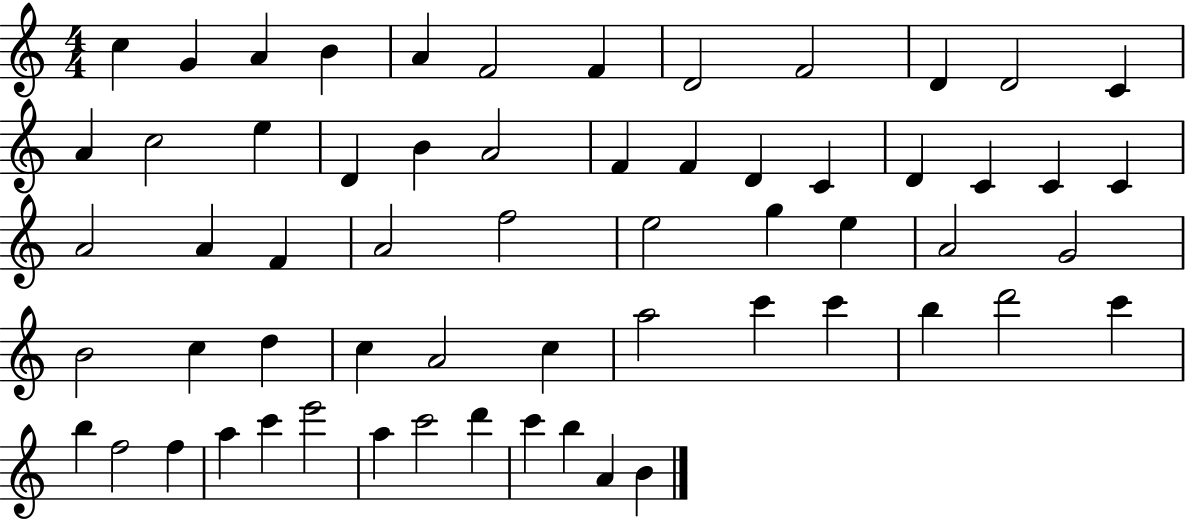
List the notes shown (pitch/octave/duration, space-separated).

C5/q G4/q A4/q B4/q A4/q F4/h F4/q D4/h F4/h D4/q D4/h C4/q A4/q C5/h E5/q D4/q B4/q A4/h F4/q F4/q D4/q C4/q D4/q C4/q C4/q C4/q A4/h A4/q F4/q A4/h F5/h E5/h G5/q E5/q A4/h G4/h B4/h C5/q D5/q C5/q A4/h C5/q A5/h C6/q C6/q B5/q D6/h C6/q B5/q F5/h F5/q A5/q C6/q E6/h A5/q C6/h D6/q C6/q B5/q A4/q B4/q